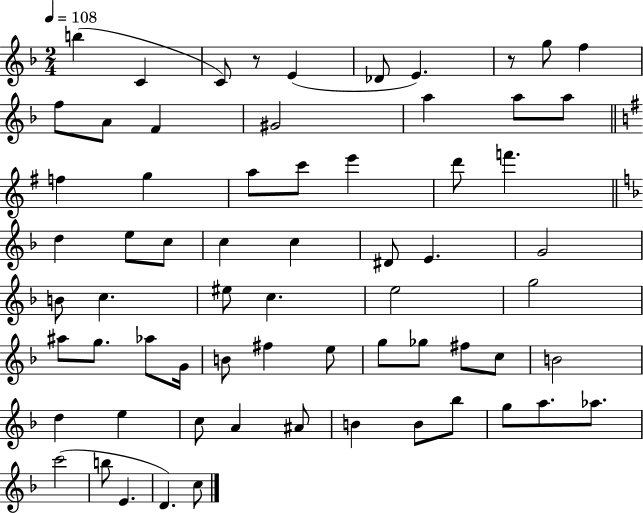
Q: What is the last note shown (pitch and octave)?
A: C5